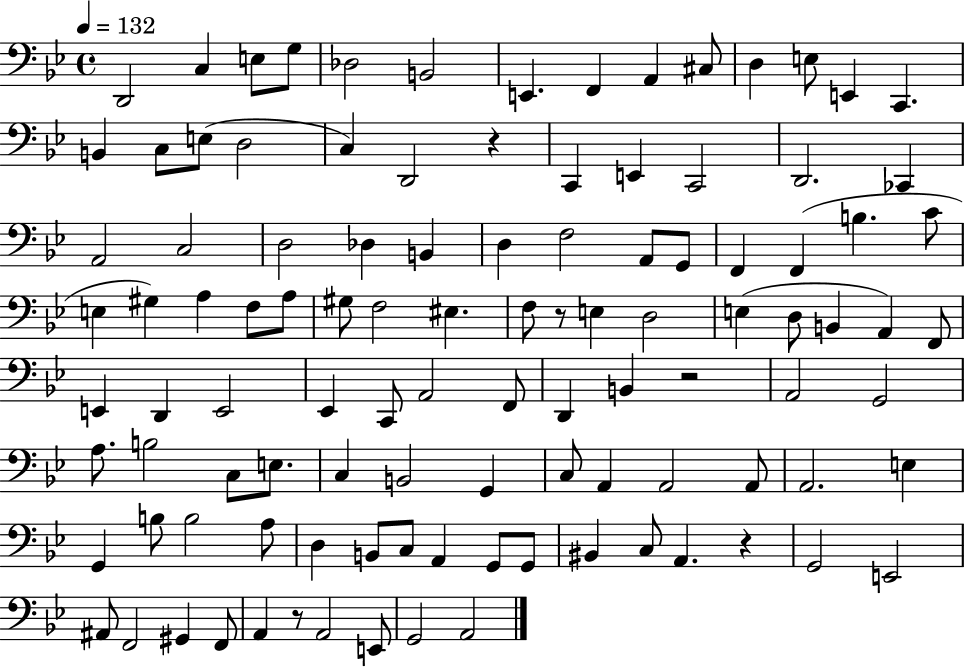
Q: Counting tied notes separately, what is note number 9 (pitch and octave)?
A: A2